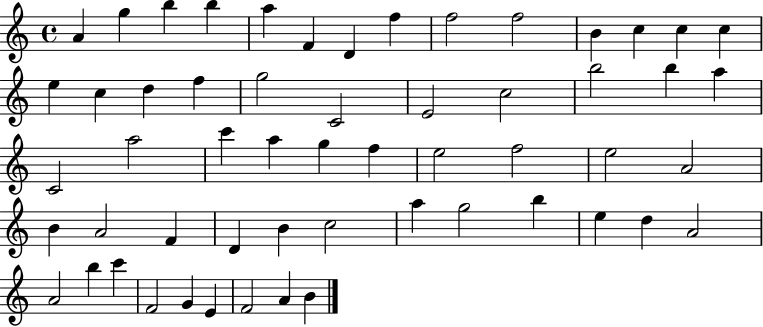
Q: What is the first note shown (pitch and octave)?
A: A4